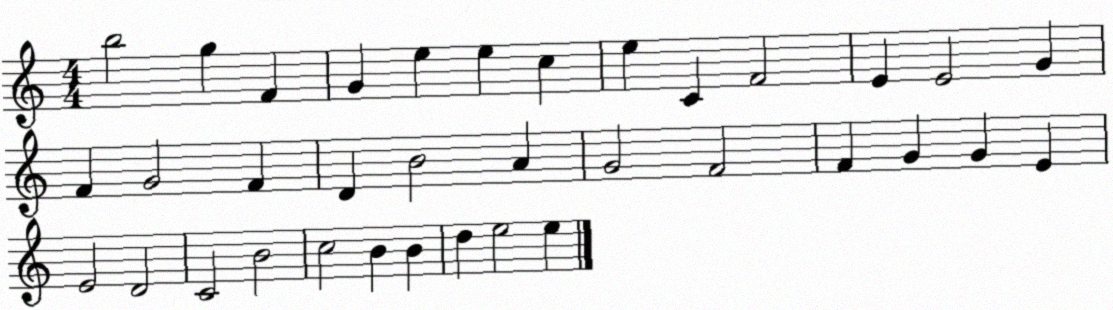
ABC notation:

X:1
T:
M:4/4
L:1/8
K:C
b4 g2 F2 | G2 e2 e2 c2 | e2 C2 F4 | E2 E4 G2 |
F2 G4 F2 | D2 B4 A2 | G4 F4 | F2 G2 G2 E2 |
E4 D4 | C4 B4 | c4 B2 B2 | d2 e4 e2 |]